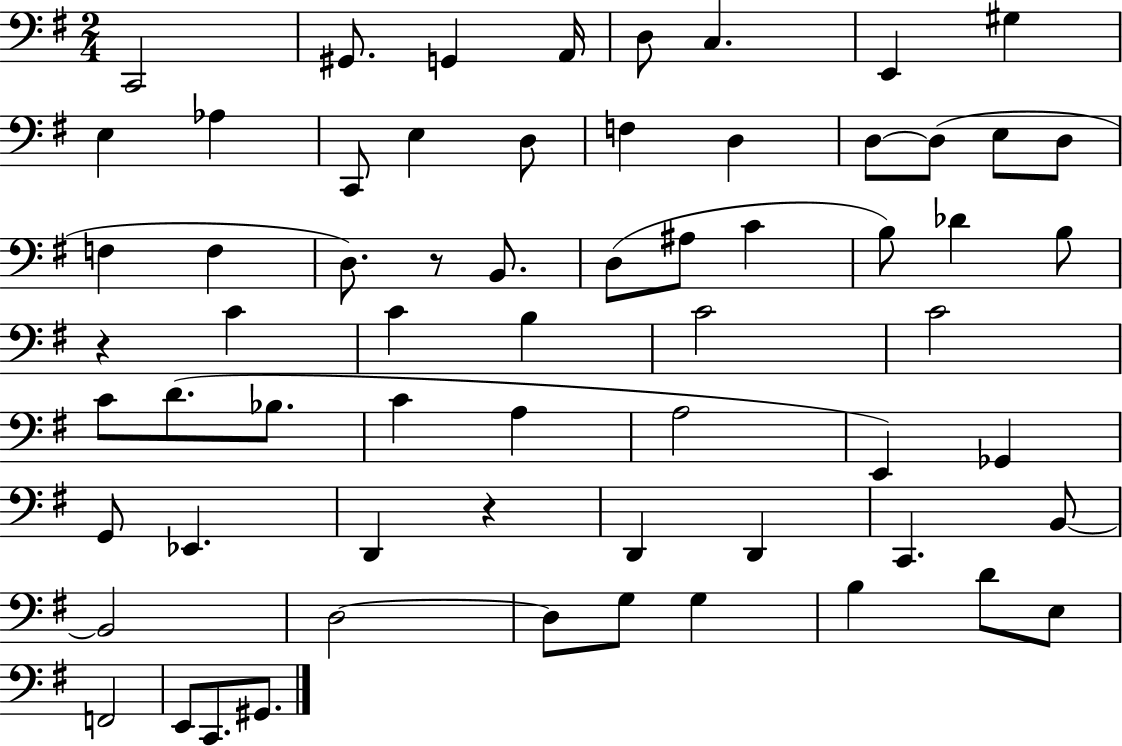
{
  \clef bass
  \numericTimeSignature
  \time 2/4
  \key g \major
  c,2 | gis,8. g,4 a,16 | d8 c4. | e,4 gis4 | \break e4 aes4 | c,8 e4 d8 | f4 d4 | d8~ d8( e8 d8 | \break f4 f4 | d8.) r8 b,8. | d8( ais8 c'4 | b8) des'4 b8 | \break r4 c'4 | c'4 b4 | c'2 | c'2 | \break c'8 d'8.( bes8. | c'4 a4 | a2 | e,4) ges,4 | \break g,8 ees,4. | d,4 r4 | d,4 d,4 | c,4. b,8~ | \break b,2 | d2~ | d8 g8 g4 | b4 d'8 e8 | \break f,2 | e,8 c,8. gis,8. | \bar "|."
}